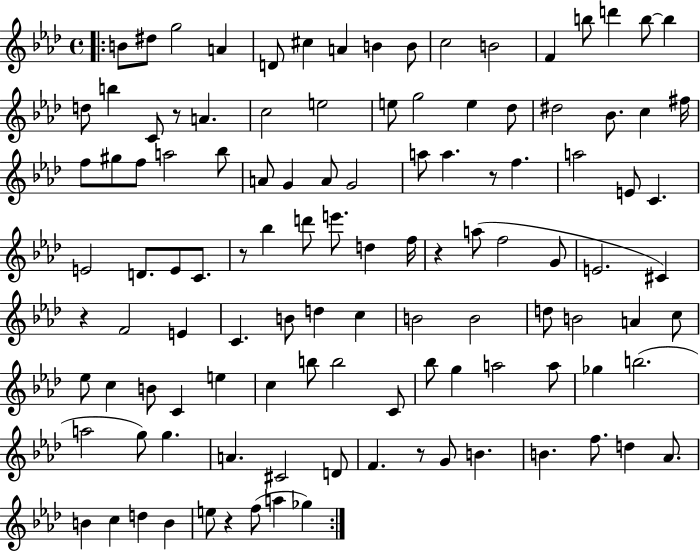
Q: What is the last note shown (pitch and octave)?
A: Gb5